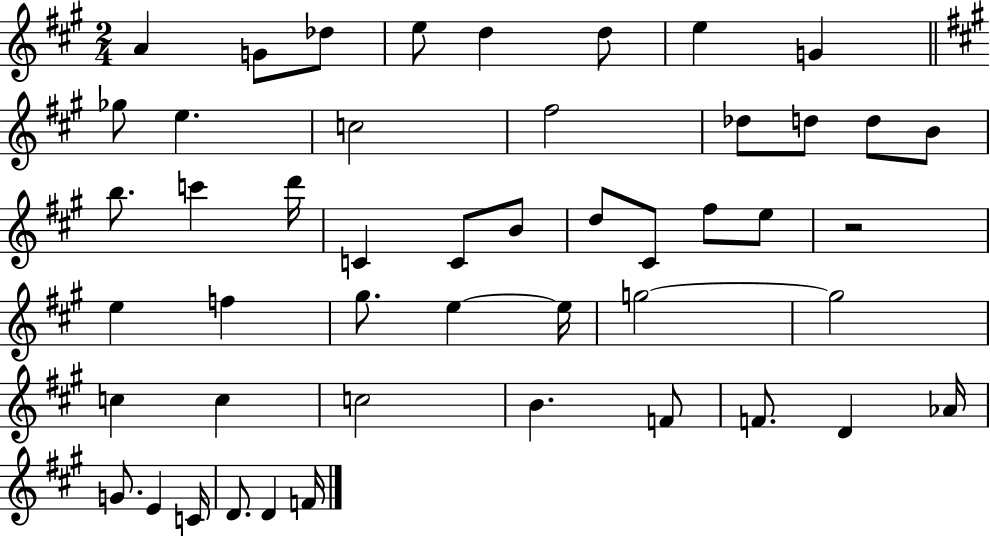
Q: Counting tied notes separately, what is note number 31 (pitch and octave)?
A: E5